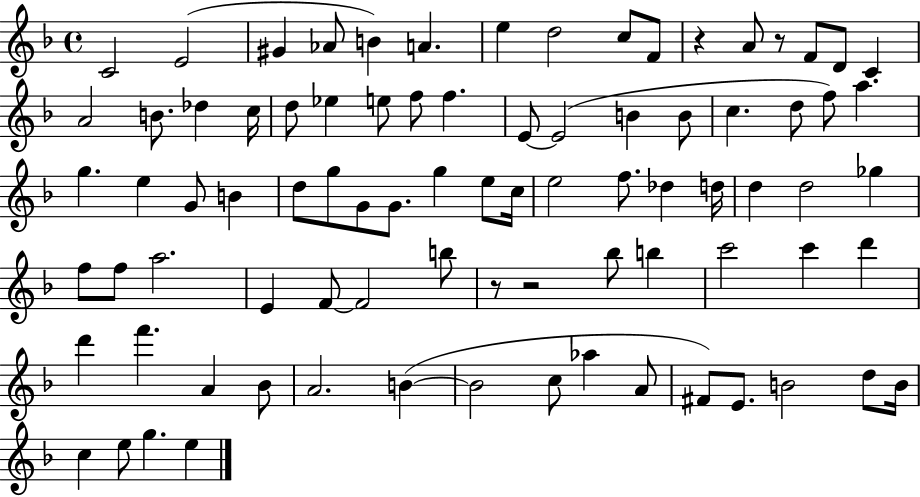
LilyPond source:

{
  \clef treble
  \time 4/4
  \defaultTimeSignature
  \key f \major
  c'2 e'2( | gis'4 aes'8 b'4) a'4. | e''4 d''2 c''8 f'8 | r4 a'8 r8 f'8 d'8 c'4 | \break a'2 b'8. des''4 c''16 | d''8 ees''4 e''8 f''8 f''4. | e'8~ e'2( b'4 b'8 | c''4. d''8 f''8) a''4. | \break g''4. e''4 g'8 b'4 | d''8 g''8 g'8 g'8. g''4 e''8 c''16 | e''2 f''8. des''4 d''16 | d''4 d''2 ges''4 | \break f''8 f''8 a''2. | e'4 f'8~ f'2 b''8 | r8 r2 bes''8 b''4 | c'''2 c'''4 d'''4 | \break d'''4 f'''4. a'4 bes'8 | a'2. b'4~( | b'2 c''8 aes''4 a'8 | fis'8) e'8. b'2 d''8 b'16 | \break c''4 e''8 g''4. e''4 | \bar "|."
}